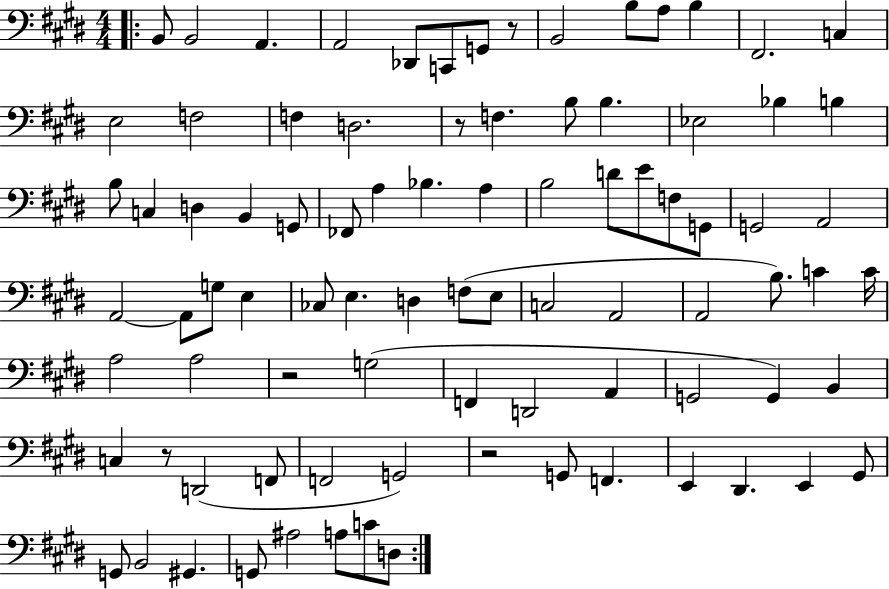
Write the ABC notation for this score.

X:1
T:
M:4/4
L:1/8
K:E clef=bass
|: B,, B,,4 A,,3 | A,,4 _D,, =C,, =G,, z | B,,4 B, A, B,2 | F,,6 =C,2 |
E,4 =F,4 | =F,2 =D,6 | z =F,3 B, B,3 | _E,4 _B,2 =B,2 |
B, =C,2 =D,2 B,,2 =G,, | _F,, A,2 _B,3 A,2 | B,4 =D E =F, =G,, | =G,,4 A,,4 |
A,,4- A,, =G, E,2 | _C, E,3 =D,2 (=F, E, | =C,4 A,,4 | A,,4 B,3/2) =C2 =C/2 |
A,4 A,4 | z4 (=G,4 | =F,,2 =D,,4 A,,2 | =G,,4 =G,,2) B,,2 |
=C,2 z (=D,,4 =F,, | =F,,4 =G,,4) | z4 =G,, =F,,3 | E,,2 D,,3 E,,2 G,, |
=G,, B,,4 ^G,,3 | =G,, ^A,4 =A, =C =D, :|